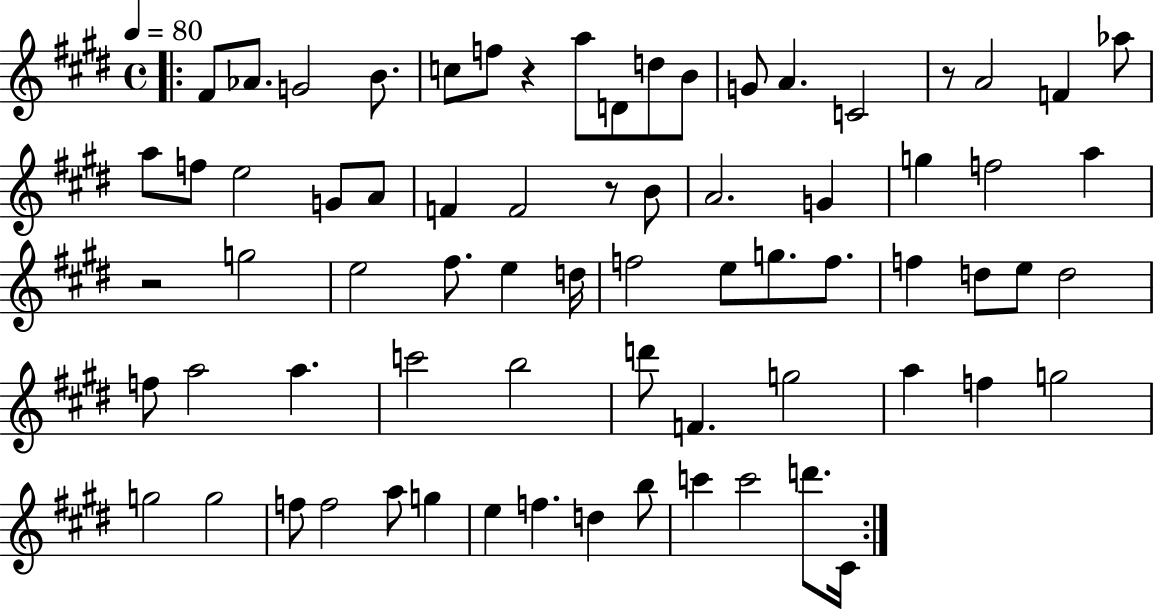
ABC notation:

X:1
T:
M:C
L:1/8
Q:1/4=80
K:E
|: F _A3/2 =G4 B3/2 | =c =f z2 a =D =d B | =G A3 =C4 | z A4 =F2 _a |
a =f e4 =G A | =F2 =F4 z B | A6 =G2 | =g2 =f4 a2 |
z4 =g4 | e4 f3/2 e2 =d/2 | =f4 e =g3/2 =f3/2 | =f2 =d e =d4 |
=f a4 a3 | =c'4 b4 | =d' =F3 =g4 | a2 =f2 =g4 |
=g4 =g4 | =f =f4 a =g2 | e2 =f3 =d2 b | =c'2 =c'4 =d'3/2 ^C/2 :|